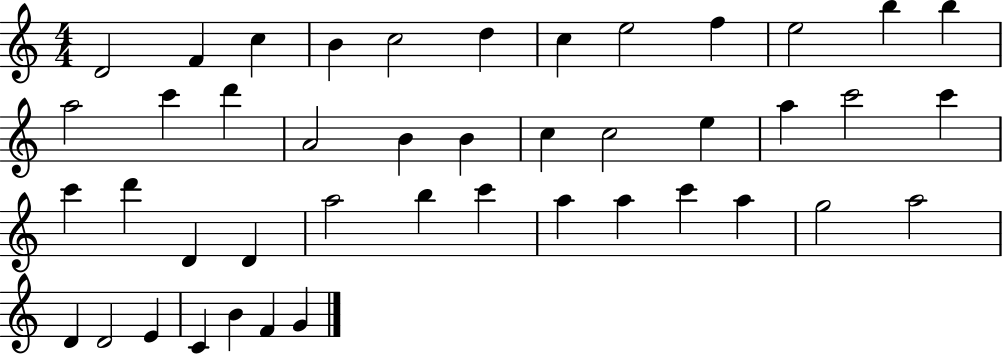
X:1
T:
M:4/4
L:1/8
K:C
D4 F2 c2 | B2 c4 d2 | c2 e4 f2 | e4 b2 b2 |
a4 c'2 d'2 | A4 B2 B2 | c2 c4 e2 | a2 c'4 c'2 |
c'2 d'2 D2 D2 | a4 b2 c'2 | a2 a2 c'2 a2 | g4 a4 |
D2 D4 E2 | C2 B2 F2 G2 |]